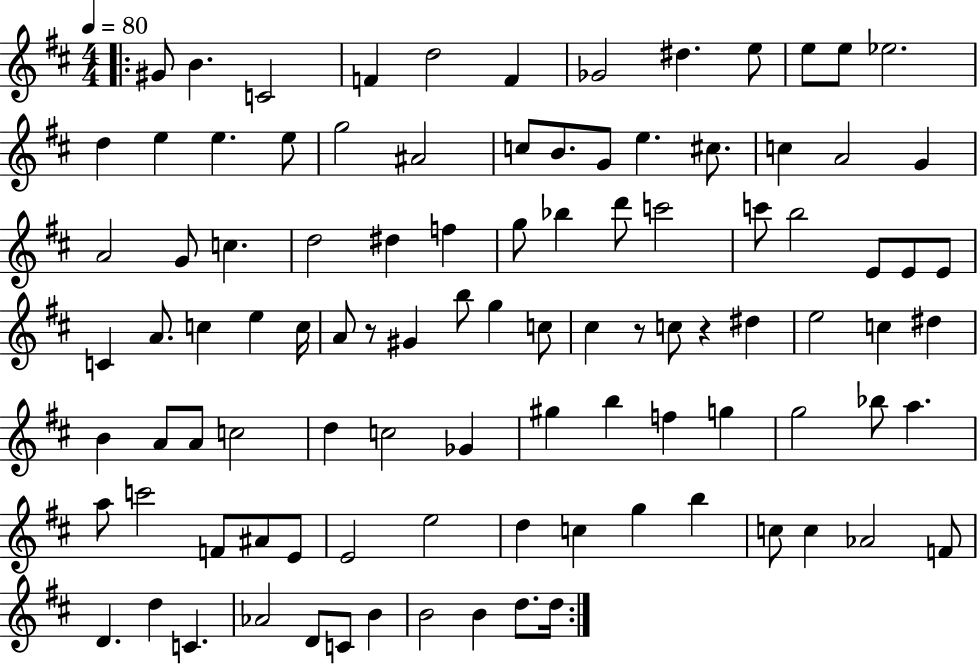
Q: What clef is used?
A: treble